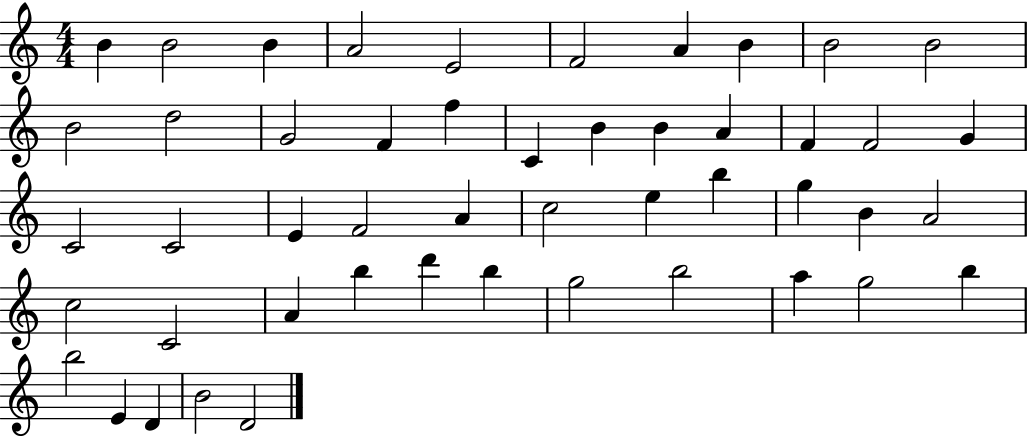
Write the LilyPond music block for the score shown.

{
  \clef treble
  \numericTimeSignature
  \time 4/4
  \key c \major
  b'4 b'2 b'4 | a'2 e'2 | f'2 a'4 b'4 | b'2 b'2 | \break b'2 d''2 | g'2 f'4 f''4 | c'4 b'4 b'4 a'4 | f'4 f'2 g'4 | \break c'2 c'2 | e'4 f'2 a'4 | c''2 e''4 b''4 | g''4 b'4 a'2 | \break c''2 c'2 | a'4 b''4 d'''4 b''4 | g''2 b''2 | a''4 g''2 b''4 | \break b''2 e'4 d'4 | b'2 d'2 | \bar "|."
}